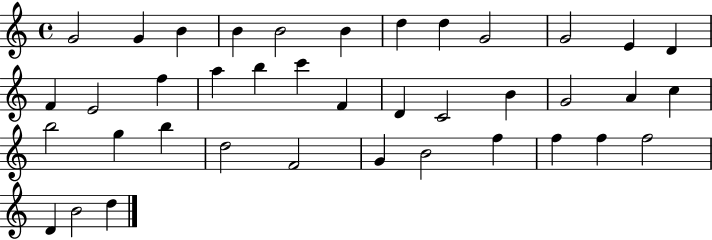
X:1
T:
M:C
L:1/8
K:C
G4 G2 B2 | B2 B4 B2 | d2 d2 G4 | G4 E2 D2 |
F2 E4 f2 | a2 b2 c'2 F2 | D2 C4 B2 | G4 A2 c2 |
b4 g2 b2 | d4 F4 | G2 B4 f2 | f2 f2 f4 |
D2 B4 d2 |]